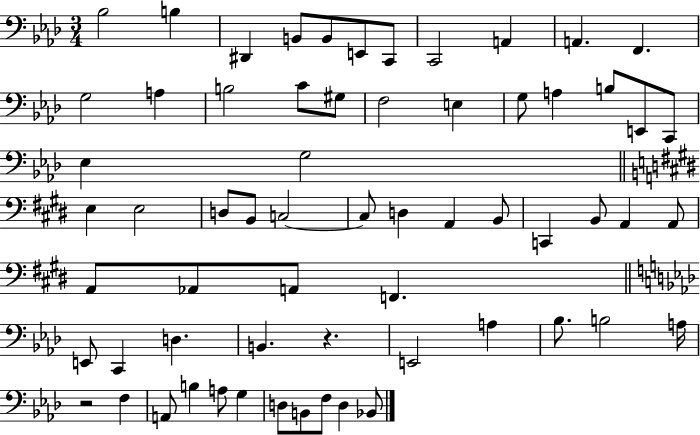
{
  \clef bass
  \numericTimeSignature
  \time 3/4
  \key aes \major
  bes2 b4 | dis,4 b,8 b,8 e,8 c,8 | c,2 a,4 | a,4. f,4. | \break g2 a4 | b2 c'8 gis8 | f2 e4 | g8 a4 b8 e,8 c,8 | \break ees4 g2 | \bar "||" \break \key e \major e4 e2 | d8 b,8 c2~ | c8 d4 a,4 b,8 | c,4 b,8 a,4 a,8 | \break a,8 aes,8 a,8 f,4. | \bar "||" \break \key f \minor e,8 c,4 d4. | b,4. r4. | e,2 a4 | bes8. b2 a16 | \break r2 f4 | a,8 b4 a8 g4 | d8 b,8 f8 d4 bes,8 | \bar "|."
}